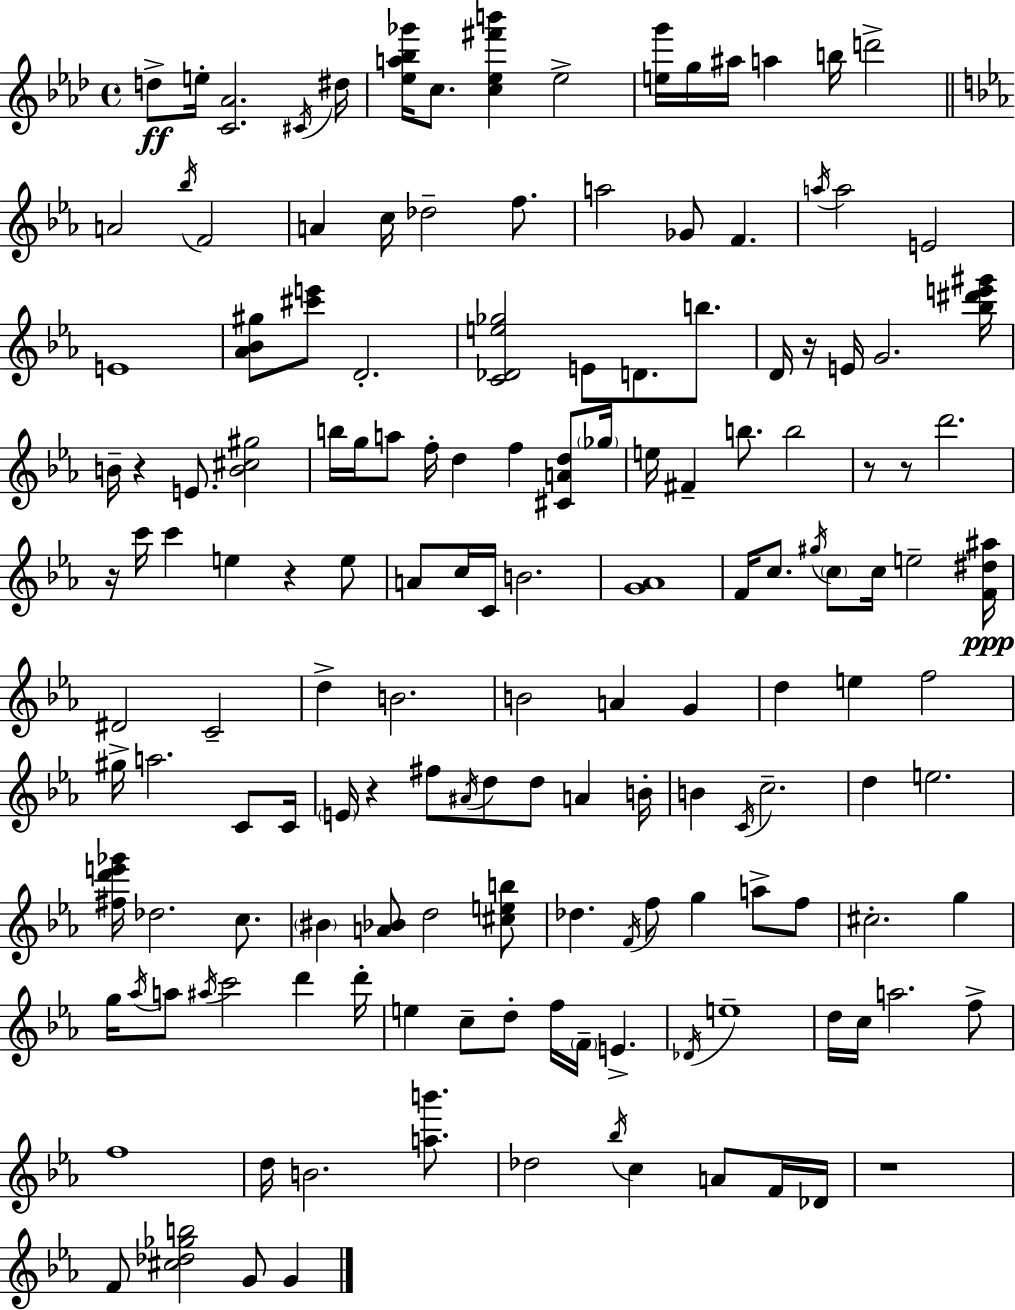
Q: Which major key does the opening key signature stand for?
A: Ab major